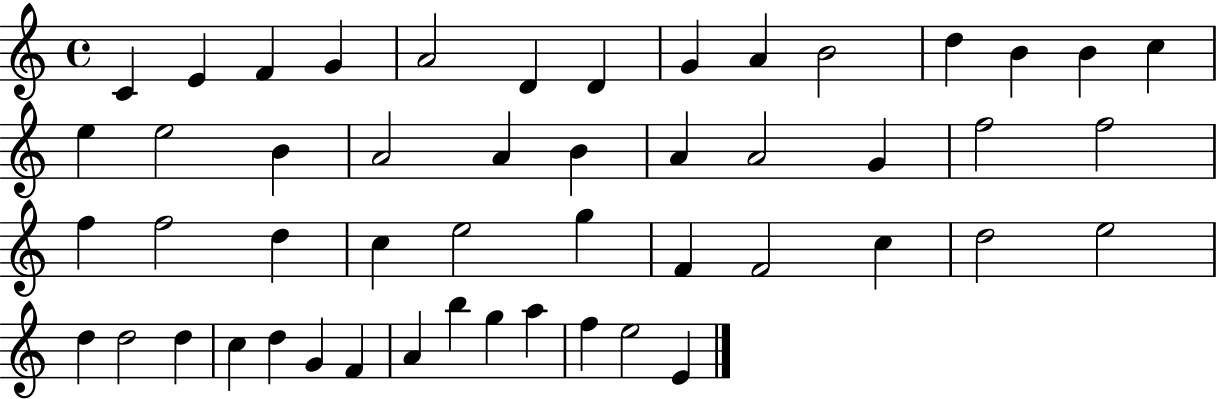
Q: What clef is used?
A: treble